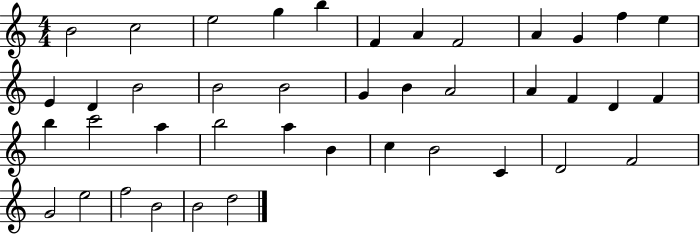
{
  \clef treble
  \numericTimeSignature
  \time 4/4
  \key c \major
  b'2 c''2 | e''2 g''4 b''4 | f'4 a'4 f'2 | a'4 g'4 f''4 e''4 | \break e'4 d'4 b'2 | b'2 b'2 | g'4 b'4 a'2 | a'4 f'4 d'4 f'4 | \break b''4 c'''2 a''4 | b''2 a''4 b'4 | c''4 b'2 c'4 | d'2 f'2 | \break g'2 e''2 | f''2 b'2 | b'2 d''2 | \bar "|."
}